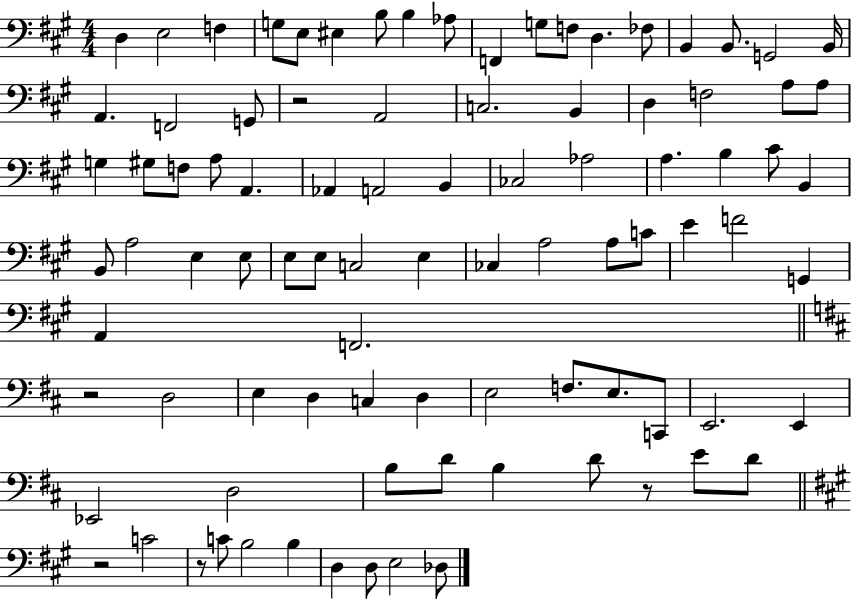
D3/q E3/h F3/q G3/e E3/e E#3/q B3/e B3/q Ab3/e F2/q G3/e F3/e D3/q. Fb3/e B2/q B2/e. G2/h B2/s A2/q. F2/h G2/e R/h A2/h C3/h. B2/q D3/q F3/h A3/e A3/e G3/q G#3/e F3/e A3/e A2/q. Ab2/q A2/h B2/q Cb3/h Ab3/h A3/q. B3/q C#4/e B2/q B2/e A3/h E3/q E3/e E3/e E3/e C3/h E3/q Cb3/q A3/h A3/e C4/e E4/q F4/h G2/q A2/q F2/h. R/h D3/h E3/q D3/q C3/q D3/q E3/h F3/e. E3/e. C2/e E2/h. E2/q Eb2/h D3/h B3/e D4/e B3/q D4/e R/e E4/e D4/e R/h C4/h R/e C4/e B3/h B3/q D3/q D3/e E3/h Db3/e